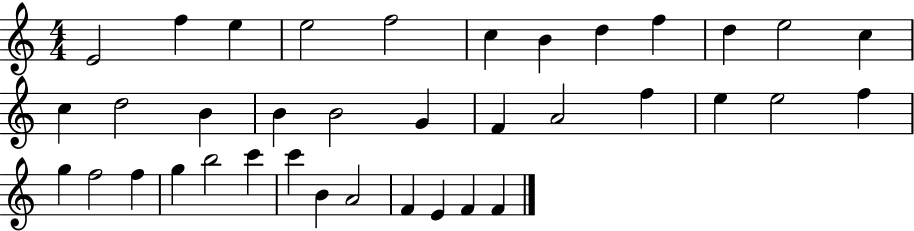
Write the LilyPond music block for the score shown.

{
  \clef treble
  \numericTimeSignature
  \time 4/4
  \key c \major
  e'2 f''4 e''4 | e''2 f''2 | c''4 b'4 d''4 f''4 | d''4 e''2 c''4 | \break c''4 d''2 b'4 | b'4 b'2 g'4 | f'4 a'2 f''4 | e''4 e''2 f''4 | \break g''4 f''2 f''4 | g''4 b''2 c'''4 | c'''4 b'4 a'2 | f'4 e'4 f'4 f'4 | \break \bar "|."
}